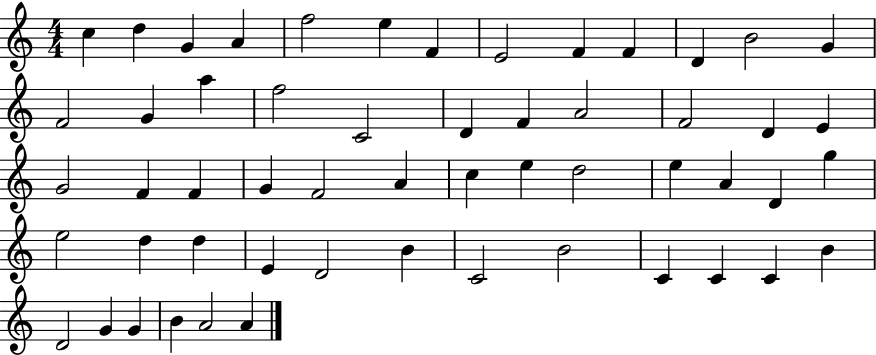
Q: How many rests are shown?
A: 0